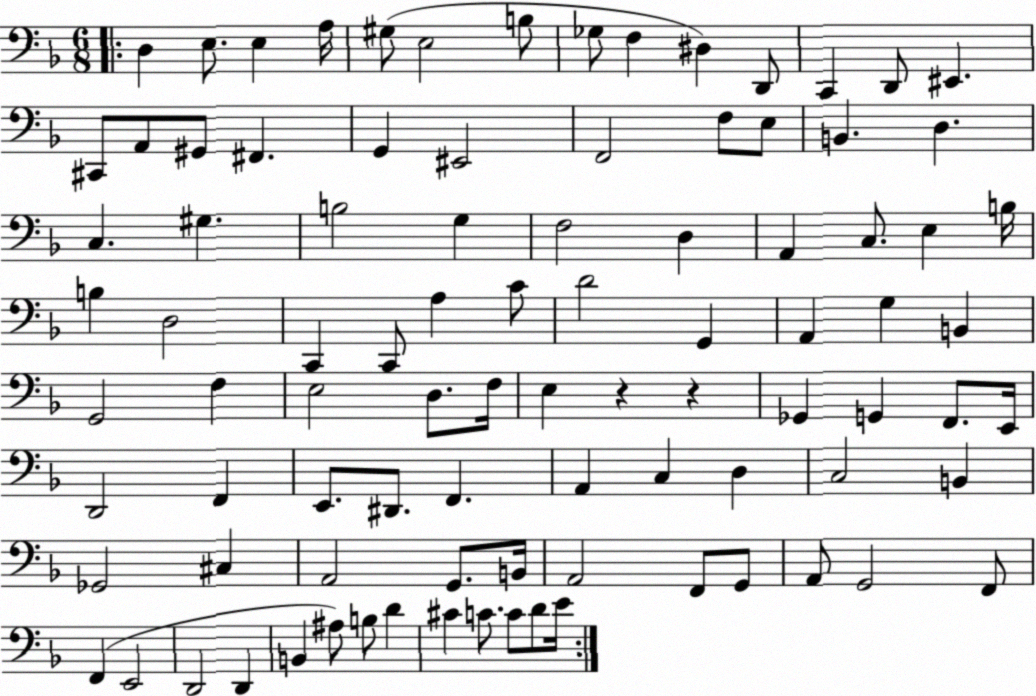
X:1
T:
M:6/8
L:1/8
K:F clef=bass
|: D,2 E,3/2 E,2 A,/2 | (^G, E,4 =B, | _G, F,2 ^D,2) =D,, | C,,2 D,, ^E,,3 |
^C,, A,, ^G,, ^F,,3 | G,,2 ^E,,4 | F,,4 F, E, | =B,,3 D,3 |
C,3 ^G,3 | =B,4 G,2 | F,4 D,2 | A,,2 C,3/2 E,2 =B,/2 |
=B,2 D,4 | C,,2 C,, A,2 C | D4 G,,2 | A,,2 G,2 =B,,2 |
G,,4 F,2 | E,4 D,3/2 F,/2 | E,2 z2 z2 | _G,,2 =G,,2 F,,3/2 E,,/2 |
D,,4 F,,2 | E,,3/2 ^D,,3/2 F,,3 | A,,2 C,2 D,2 | C,4 =B,,2 |
_G,,4 ^C,2 | A,,4 G,,3/2 =B,,/2 | A,,4 F,, G,, | A,, G,,4 F,, |
(F,,2 E,,4 | D,,4 D,,2 | =B,,2 ^A,) =B, D2 | ^C2 =C3/2 =C D E/2 :|